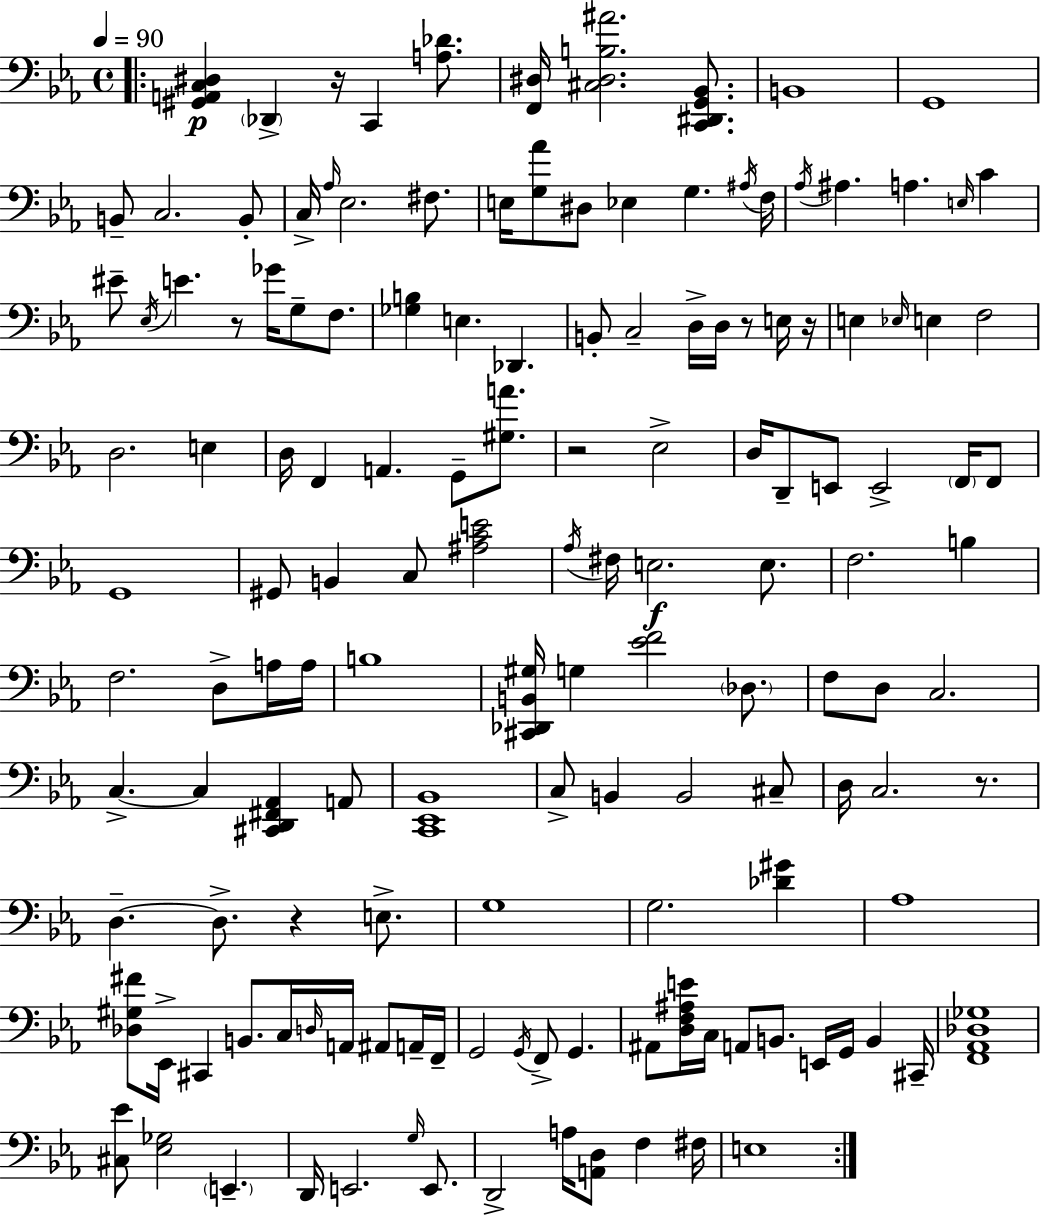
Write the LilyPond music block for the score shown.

{
  \clef bass
  \time 4/4
  \defaultTimeSignature
  \key c \minor
  \tempo 4 = 90
  \repeat volta 2 { \bar ".|:" <gis, a, c dis>4\p \parenthesize des,4-> r16 c,4 <a des'>8. | <f, dis>16 <cis dis b ais'>2. <c, dis, g, bes,>8. | b,1 | g,1 | \break b,8-- c2. b,8-. | c16-> \grace { aes16 } ees2. fis8. | e16 <g aes'>8 dis8 ees4 g4. \acciaccatura { ais16 } f16 | \acciaccatura { aes16 } ais4. a4. \grace { e16 } c'4 | \break eis'8-- \acciaccatura { ees16 } e'4. r8 ges'16 g8-- f8. | <ges b>4 e4. des,4. | b,8-. c2-- d16-> d16 r8 e16 r16 | e4 \grace { ees16 } e4 f2 | \break d2. e4 | d16 f,4 a,4. g,8-- <gis a'>8. | r2 ees2-> | d16 d,8-- e,8 e,2-> \parenthesize f,16 f,8 | \break g,1 | gis,8 b,4 c8 <ais c' e'>2 | \acciaccatura { aes16 } fis16 e2.\f e8. | f2. b4 | \break f2. d8-> a16 a16 | b1 | <cis, des, b, gis>16 g4 <ees' f'>2 \parenthesize des8. | f8 d8 c2. | \break c4.->~ c4 <cis, d, fis, aes,>4 a,8 | <c, ees, bes,>1 | c8-> b,4 b,2 cis8-- | d16 c2. r8. | \break d4.--~ d8.-> r4 e8.-> | g1 | g2. <des' gis'>4 | aes1 | \break <des gis fis'>8 ees,16-> cis,4 b,8. c16 \grace { d16 } a,16 ais,8 a,16-- f,16-- | g,2 \acciaccatura { g,16 } f,8-> g,4. | ais,8 <d f ais e'>16 c16 a,8 b,8. e,16 g,16 b,4 cis,16-- | <f, aes, des ges>1 | \break <cis ees'>8 <ees ges>2 \parenthesize e,4.-- | d,16 e,2. \grace { g16 } e,8. | d,2-> a16 <a, d>8 f4 fis16 | e1 | \break }
}